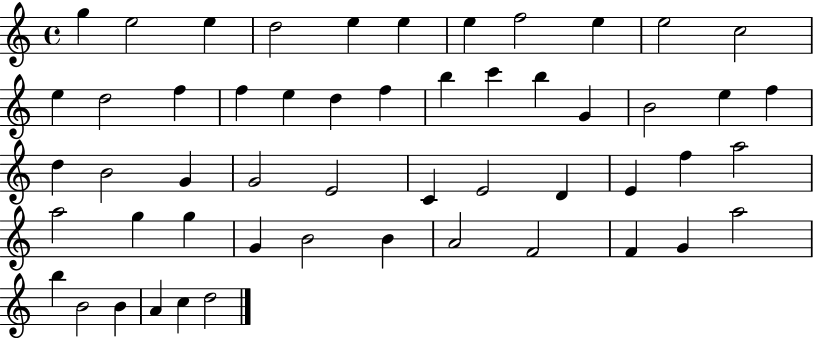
{
  \clef treble
  \time 4/4
  \defaultTimeSignature
  \key c \major
  g''4 e''2 e''4 | d''2 e''4 e''4 | e''4 f''2 e''4 | e''2 c''2 | \break e''4 d''2 f''4 | f''4 e''4 d''4 f''4 | b''4 c'''4 b''4 g'4 | b'2 e''4 f''4 | \break d''4 b'2 g'4 | g'2 e'2 | c'4 e'2 d'4 | e'4 f''4 a''2 | \break a''2 g''4 g''4 | g'4 b'2 b'4 | a'2 f'2 | f'4 g'4 a''2 | \break b''4 b'2 b'4 | a'4 c''4 d''2 | \bar "|."
}